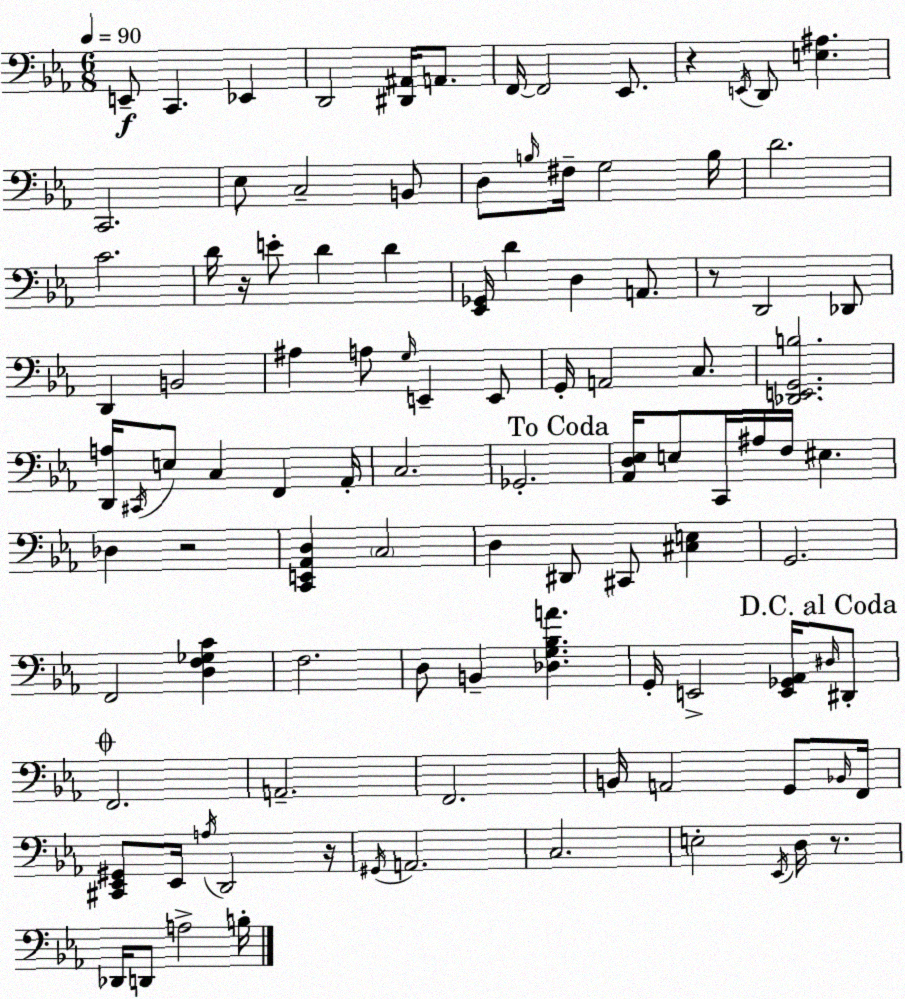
X:1
T:
M:6/8
L:1/8
Q:1/4=90
K:Eb clef=bass
!f!!tenuto!=E,, C,,3 _E,,2 | D,,4 [^D,,^A,,]/2 =A,,3/2 | F,,/2- F,,4 E,,3/2 | z2 {/=E,,/2} D,, [=E,^A,]3 |
C,,6 | E, !tenuto!C,4 =B,, | D, {=B,/2} !tenuto!^F,/2 G,4 =B,/2 | D6 |
C6 | D/2 z/2 .=E D2 D2 | [E,,_G,,]/2 D2 D,2 =A,,3/2 | z D,,4 _D,, |
D,,2 =B,,4 | ^A,2 =A, {G,/2} !tenuto!=E,,2 =E,, | .G,,/2 =A,,4 C,3/2 | [_D,,=E,,G,,=B,]6 |
[D,,=A,]/2 {/^C,,/2} =E, =C,2 F,,2 ._A,,/2 | C,6 | ._G,,6 "^To Coda"| [A,,D,E,]/2 =E, C,,/2 ^A,/2 F,/2 ^E,3 |
_D,2 z4 | [C,,=E,,A,,D,]2 C,4 | D,2 ^D,, ^C,, [^C,=E,]2 | G,,6 |
F,,4 [D,F,_G,C]2 | F,6 | D, !tenuto!=B,,2 [_D,G,_B,=A]3 | .G,,/2 !accent!=E,,4 [=E,,_G,,A,,]/2 {^D,/2} .^D,, "^D.C. al Coda"|
!coda!F,,6 | !tenuto!=A,,6 | F,,6 | =B,,/2 =A,,4 G,, {_B,,/2} F,,/2 |
[^C,,E,,^G,,] E,,/2 {/=A,/2} D,,4 z/2 | {/^G,,/2} =A,,6 | C,6 | .=E,4 {/_E,,/2} D,/2 z3/2 |
_D,,/2 =D,, !accent!=A,4 .=B,/2 |]